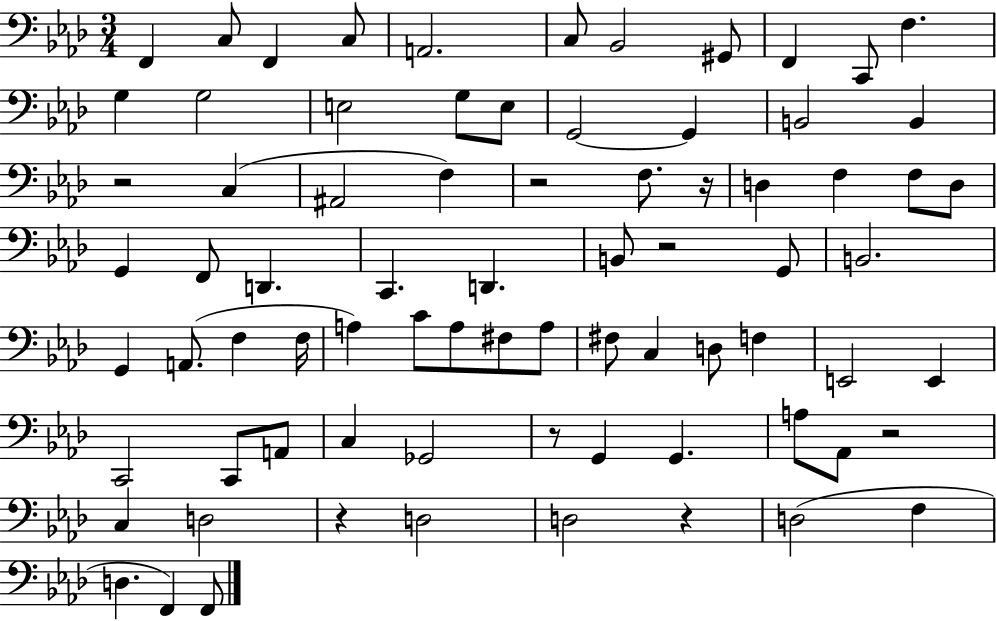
F2/q C3/e F2/q C3/e A2/h. C3/e Bb2/h G#2/e F2/q C2/e F3/q. G3/q G3/h E3/h G3/e E3/e G2/h G2/q B2/h B2/q R/h C3/q A#2/h F3/q R/h F3/e. R/s D3/q F3/q F3/e D3/e G2/q F2/e D2/q. C2/q. D2/q. B2/e R/h G2/e B2/h. G2/q A2/e. F3/q F3/s A3/q C4/e A3/e F#3/e A3/e F#3/e C3/q D3/e F3/q E2/h E2/q C2/h C2/e A2/e C3/q Gb2/h R/e G2/q G2/q. A3/e Ab2/e R/h C3/q D3/h R/q D3/h D3/h R/q D3/h F3/q D3/q. F2/q F2/e